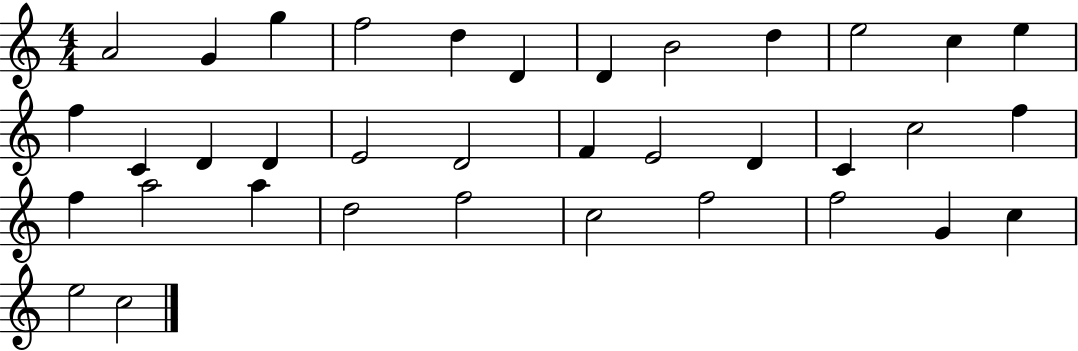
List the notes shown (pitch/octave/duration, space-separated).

A4/h G4/q G5/q F5/h D5/q D4/q D4/q B4/h D5/q E5/h C5/q E5/q F5/q C4/q D4/q D4/q E4/h D4/h F4/q E4/h D4/q C4/q C5/h F5/q F5/q A5/h A5/q D5/h F5/h C5/h F5/h F5/h G4/q C5/q E5/h C5/h